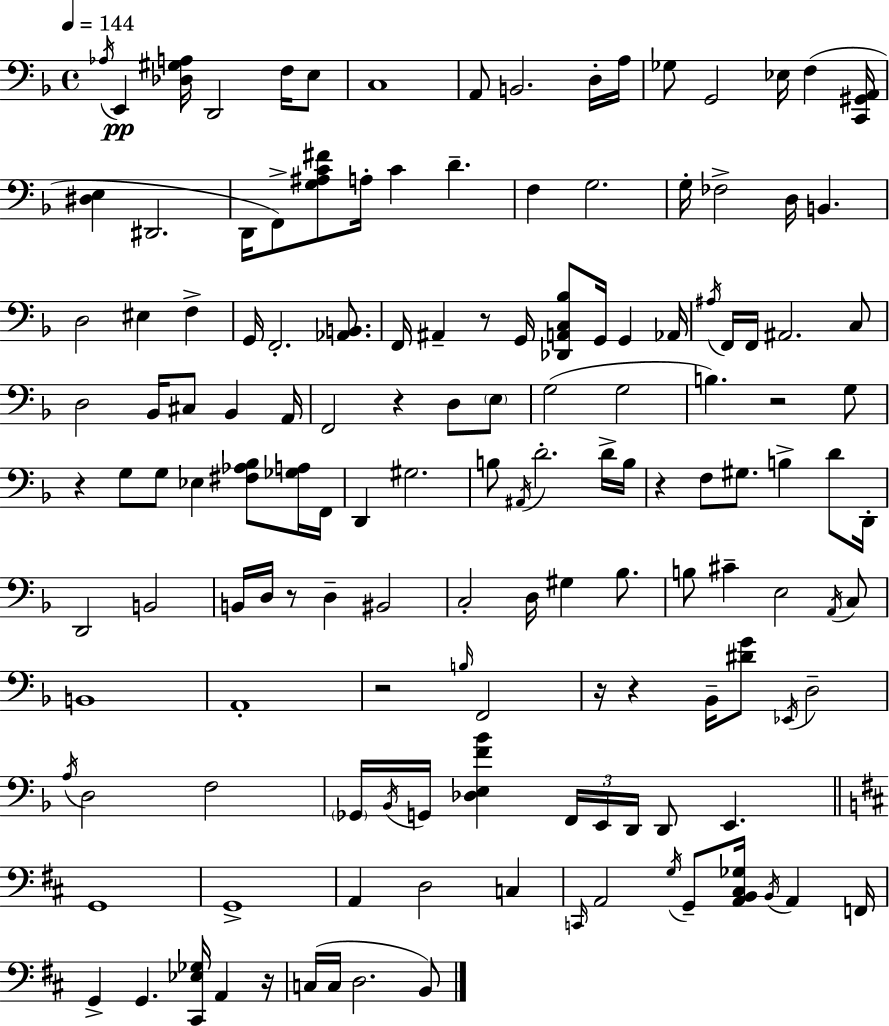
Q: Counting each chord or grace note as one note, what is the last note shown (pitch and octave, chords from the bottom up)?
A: B2